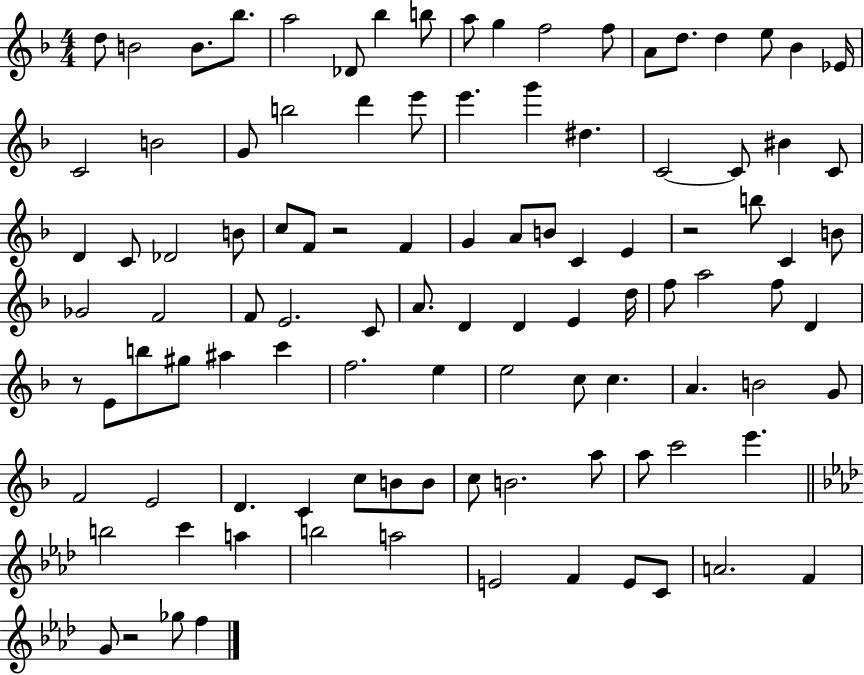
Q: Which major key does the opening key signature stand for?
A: F major